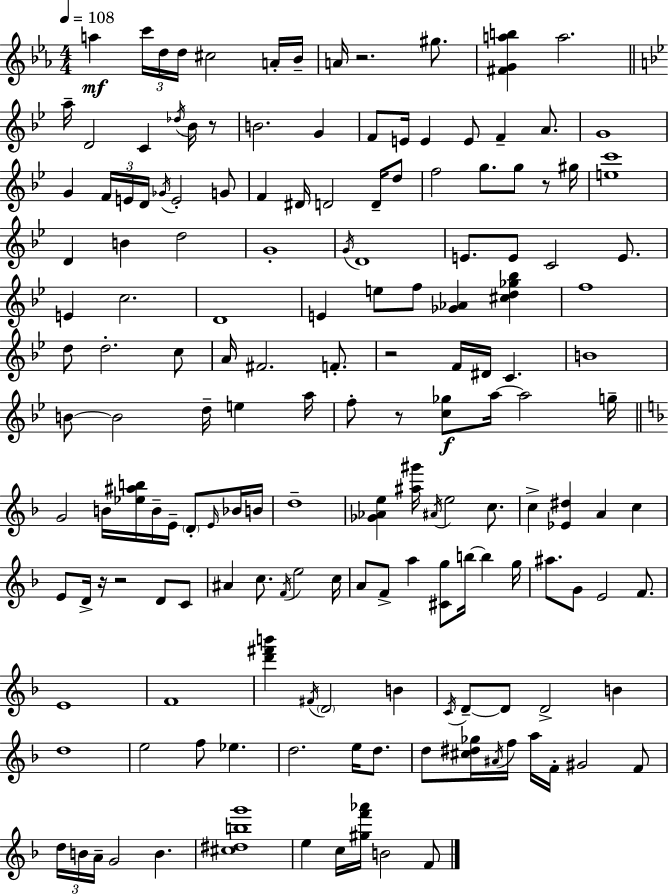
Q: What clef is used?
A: treble